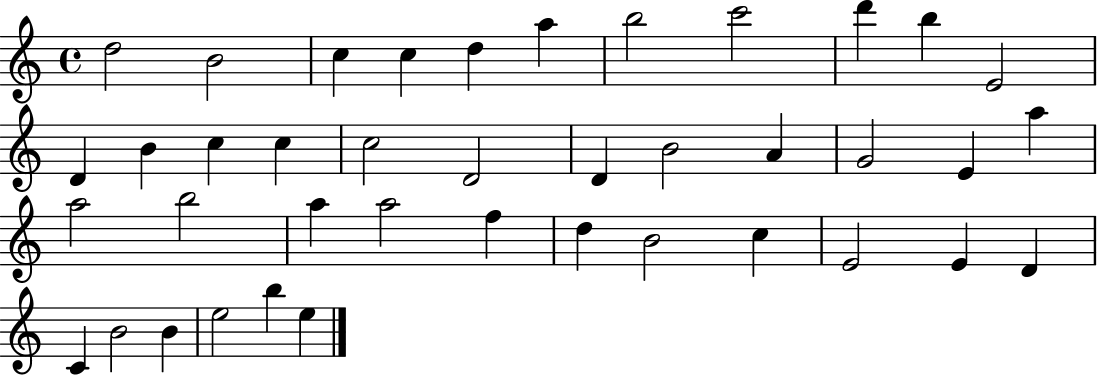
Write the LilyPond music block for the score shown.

{
  \clef treble
  \time 4/4
  \defaultTimeSignature
  \key c \major
  d''2 b'2 | c''4 c''4 d''4 a''4 | b''2 c'''2 | d'''4 b''4 e'2 | \break d'4 b'4 c''4 c''4 | c''2 d'2 | d'4 b'2 a'4 | g'2 e'4 a''4 | \break a''2 b''2 | a''4 a''2 f''4 | d''4 b'2 c''4 | e'2 e'4 d'4 | \break c'4 b'2 b'4 | e''2 b''4 e''4 | \bar "|."
}